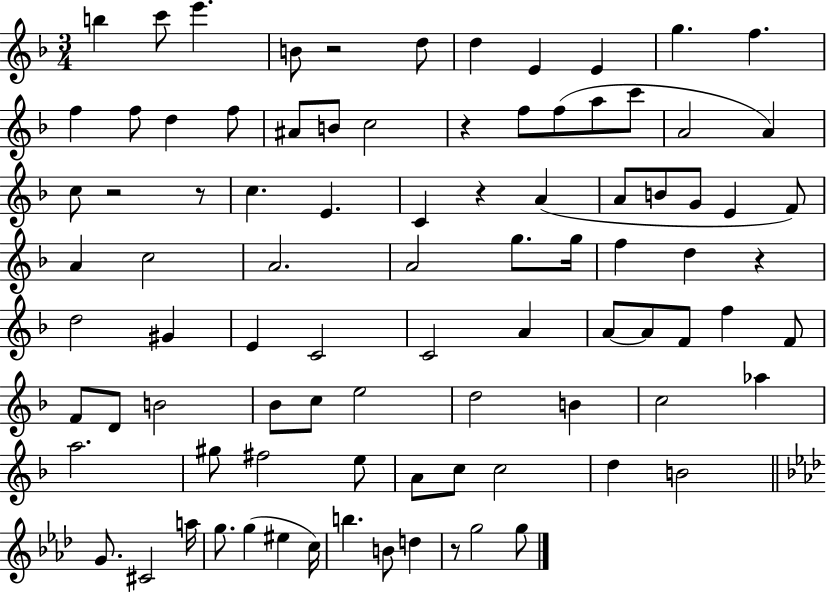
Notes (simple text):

B5/q C6/e E6/q. B4/e R/h D5/e D5/q E4/q E4/q G5/q. F5/q. F5/q F5/e D5/q F5/e A#4/e B4/e C5/h R/q F5/e F5/e A5/e C6/e A4/h A4/q C5/e R/h R/e C5/q. E4/q. C4/q R/q A4/q A4/e B4/e G4/e E4/q F4/e A4/q C5/h A4/h. A4/h G5/e. G5/s F5/q D5/q R/q D5/h G#4/q E4/q C4/h C4/h A4/q A4/e A4/e F4/e F5/q F4/e F4/e D4/e B4/h Bb4/e C5/e E5/h D5/h B4/q C5/h Ab5/q A5/h. G#5/e F#5/h E5/e A4/e C5/e C5/h D5/q B4/h G4/e. C#4/h A5/s G5/e. G5/q E#5/q C5/s B5/q. B4/e D5/q R/e G5/h G5/e